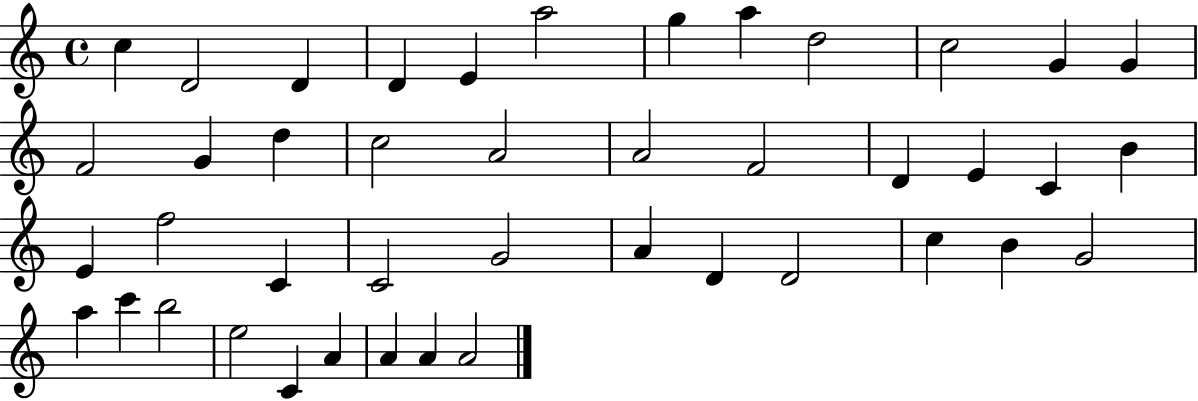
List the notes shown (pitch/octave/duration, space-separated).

C5/q D4/h D4/q D4/q E4/q A5/h G5/q A5/q D5/h C5/h G4/q G4/q F4/h G4/q D5/q C5/h A4/h A4/h F4/h D4/q E4/q C4/q B4/q E4/q F5/h C4/q C4/h G4/h A4/q D4/q D4/h C5/q B4/q G4/h A5/q C6/q B5/h E5/h C4/q A4/q A4/q A4/q A4/h